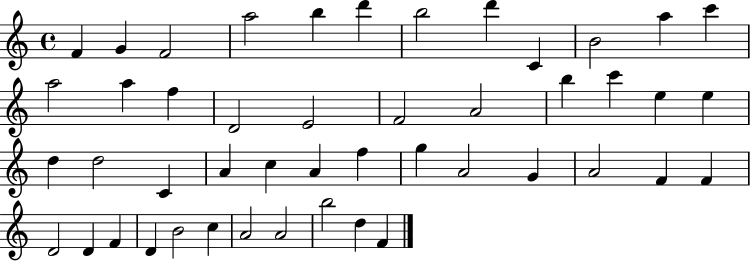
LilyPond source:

{
  \clef treble
  \time 4/4
  \defaultTimeSignature
  \key c \major
  f'4 g'4 f'2 | a''2 b''4 d'''4 | b''2 d'''4 c'4 | b'2 a''4 c'''4 | \break a''2 a''4 f''4 | d'2 e'2 | f'2 a'2 | b''4 c'''4 e''4 e''4 | \break d''4 d''2 c'4 | a'4 c''4 a'4 f''4 | g''4 a'2 g'4 | a'2 f'4 f'4 | \break d'2 d'4 f'4 | d'4 b'2 c''4 | a'2 a'2 | b''2 d''4 f'4 | \break \bar "|."
}